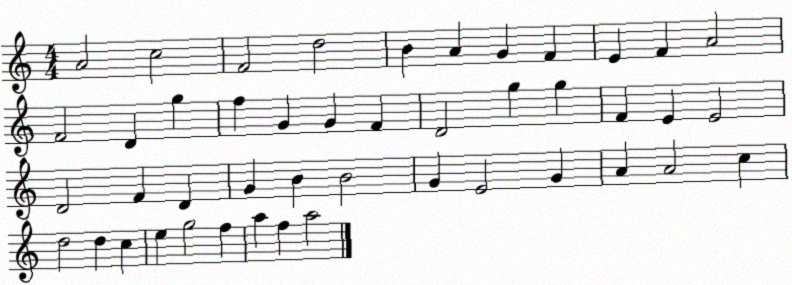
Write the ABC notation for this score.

X:1
T:
M:4/4
L:1/8
K:C
A4 c4 | F4 d4 | B2 A2 G2 F2 | E2 F2 A4 |
F4 D2 g2 | f2 G2 G2 F2 | D4 g2 g2 | F2 E2 E4 |
D4 F2 D2 | G2 B2 B4 | G2 E4 G2 | A2 A4 c2 |
d4 d2 c2 | e2 g4 f2 | a2 f2 a4 |]